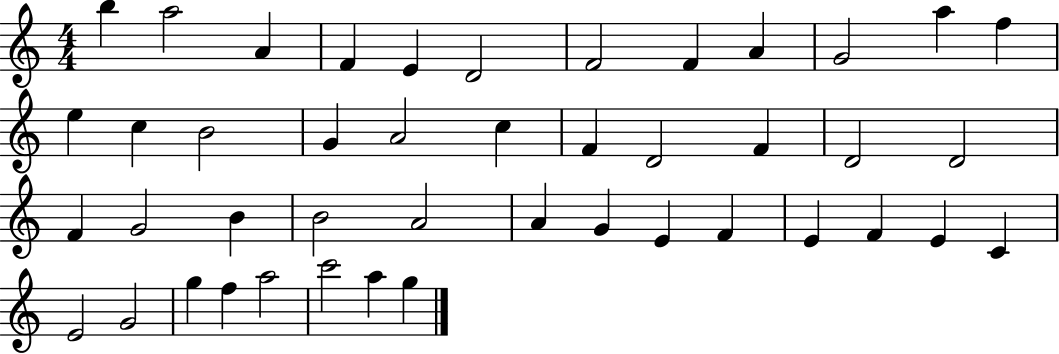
X:1
T:
M:4/4
L:1/8
K:C
b2 a4 A2 | F2 E2 D4 | F4 F2 A2 | G4 a2 f2 |
e2 c2 B4 | G2 A4 c2 | F2 D4 F2 | D4 D4 |
F2 G4 B2 | B4 A4 | A2 G2 E2 F2 | E2 F2 E2 C2 |
E4 G4 | g2 f2 a4 | c'4 a2 g2 |]